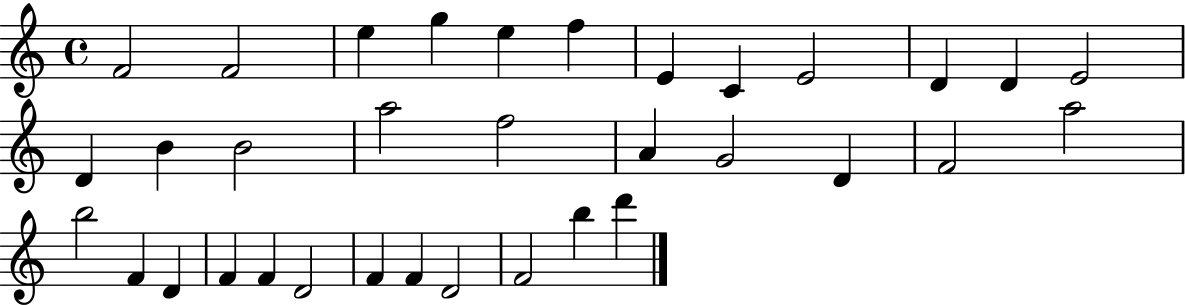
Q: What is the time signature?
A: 4/4